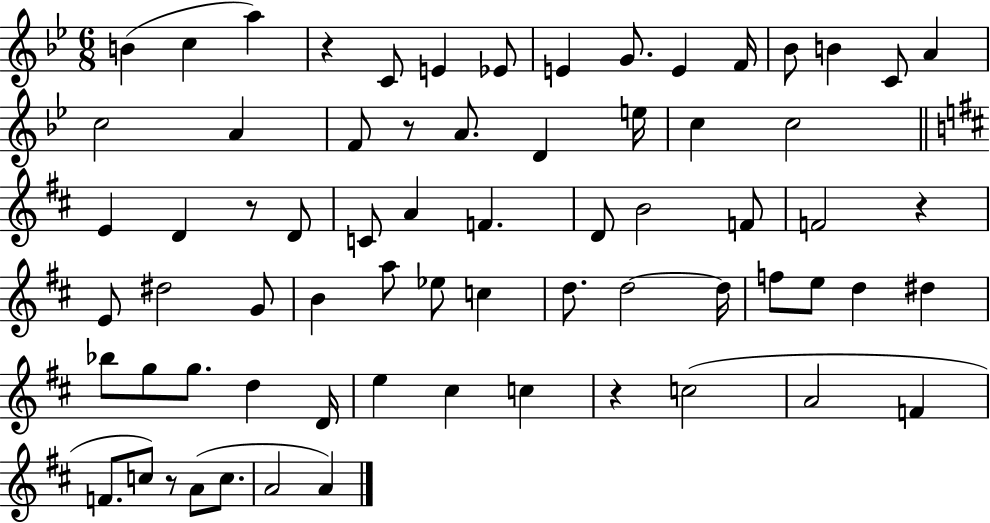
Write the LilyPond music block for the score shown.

{
  \clef treble
  \numericTimeSignature
  \time 6/8
  \key bes \major
  b'4( c''4 a''4) | r4 c'8 e'4 ees'8 | e'4 g'8. e'4 f'16 | bes'8 b'4 c'8 a'4 | \break c''2 a'4 | f'8 r8 a'8. d'4 e''16 | c''4 c''2 | \bar "||" \break \key d \major e'4 d'4 r8 d'8 | c'8 a'4 f'4. | d'8 b'2 f'8 | f'2 r4 | \break e'8 dis''2 g'8 | b'4 a''8 ees''8 c''4 | d''8. d''2~ d''16 | f''8 e''8 d''4 dis''4 | \break bes''8 g''8 g''8. d''4 d'16 | e''4 cis''4 c''4 | r4 c''2( | a'2 f'4 | \break f'8. c''8) r8 a'8( c''8. | a'2 a'4) | \bar "|."
}